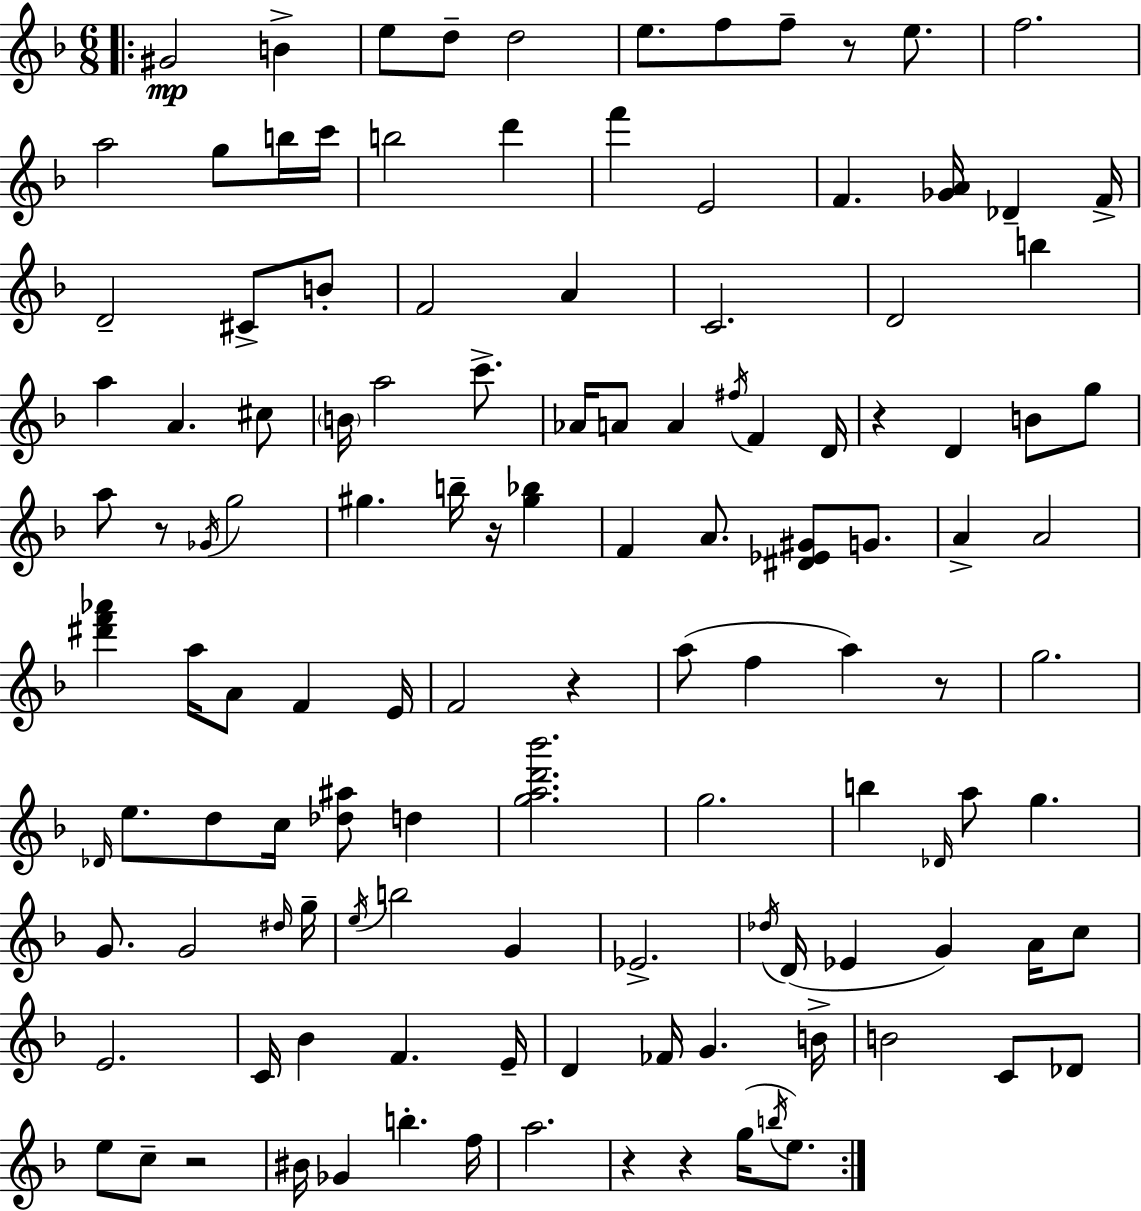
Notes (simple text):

G#4/h B4/q E5/e D5/e D5/h E5/e. F5/e F5/e R/e E5/e. F5/h. A5/h G5/e B5/s C6/s B5/h D6/q F6/q E4/h F4/q. [Gb4,A4]/s Db4/q F4/s D4/h C#4/e B4/e F4/h A4/q C4/h. D4/h B5/q A5/q A4/q. C#5/e B4/s A5/h C6/e. Ab4/s A4/e A4/q {F#5/s} F4/q D4/s R/q D4/q B4/e G5/e A5/e R/e {Gb4/s} G5/h G#5/q. B5/s R/s [G#5,Bb5]/q F4/q A4/e. [D#4,Eb4,G#4]/e G4/e. A4/q A4/h [D#6,F6,Ab6]/q A5/s A4/e F4/q E4/s F4/h R/q A5/e F5/q A5/q R/e G5/h. {Db4/s} E5/e. D5/e C5/s [Db5,A#5]/e D5/q [G5,A5,D6,Bb6]/h. G5/h. B5/q {Db4/s} A5/e G5/q. G4/e. G4/h {D#5/s} G5/s {E5/s} B5/h G4/q Eb4/h. {Db5/s} D4/s Eb4/q G4/q A4/s C5/e E4/h. C4/s Bb4/q F4/q. E4/s D4/q Fb4/s G4/q. B4/s B4/h C4/e Db4/e E5/e C5/e R/h B#4/s Gb4/q B5/q. F5/s A5/h. R/q R/q G5/s {B5/s} E5/e.